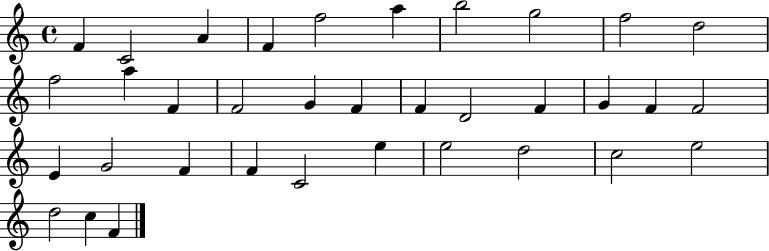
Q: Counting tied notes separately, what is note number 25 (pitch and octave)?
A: F4